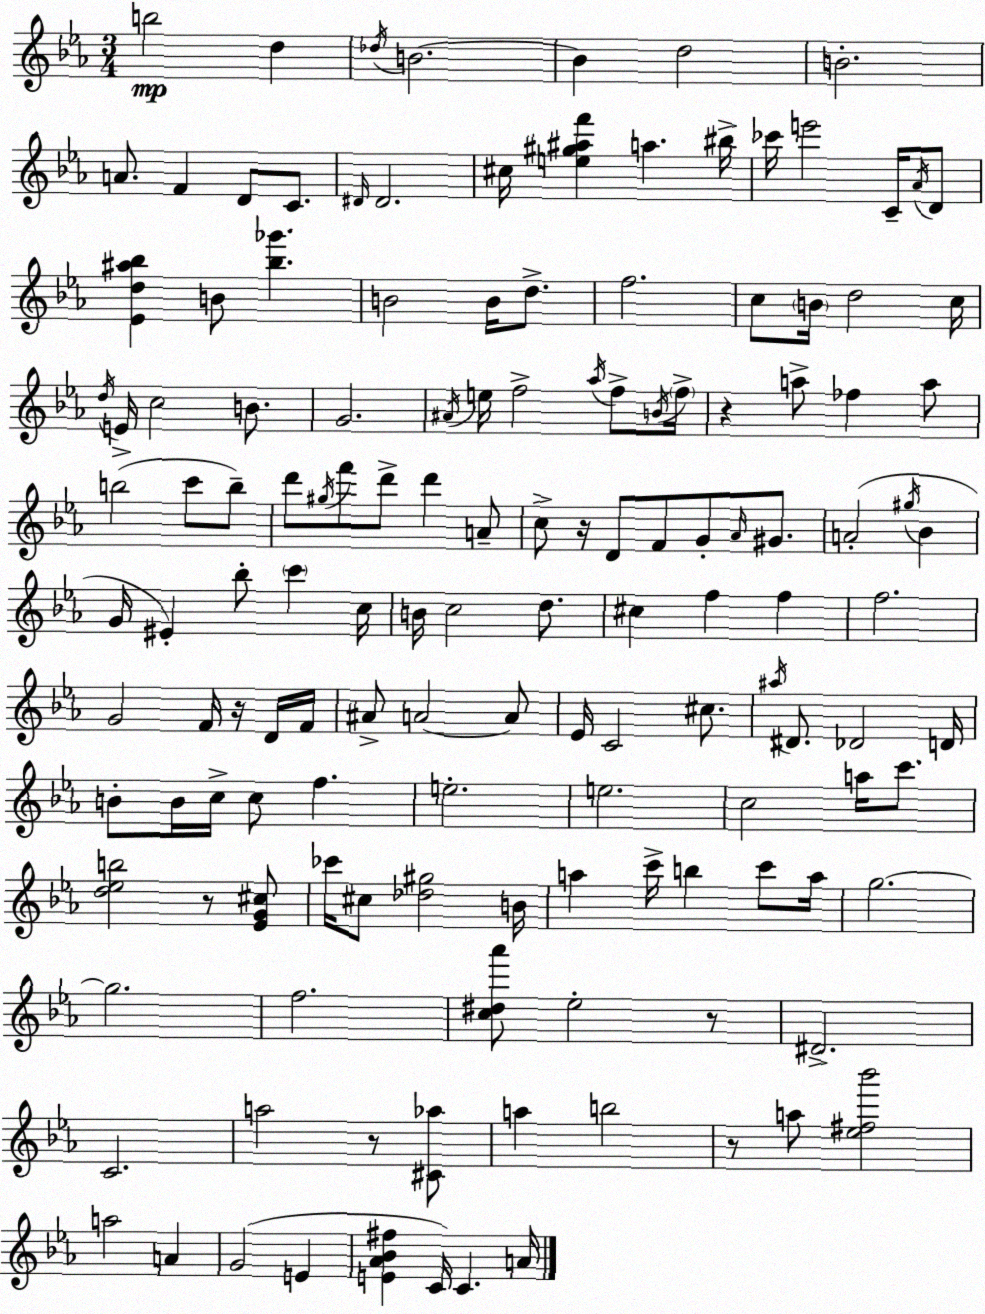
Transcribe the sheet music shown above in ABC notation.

X:1
T:
M:3/4
L:1/8
K:Cm
!mp!=b4 d2 | {/_d/2} =B6- | =B2 d4 | .=B6 |
=A3/2 F2 D C3/2 | {^D/2} ^D6 | ^c/2 [=e^g^af']2 =a3 !accent!^b/2 | _c'/2 =e'4 !tenuto!=C/2 {/A/2} D |
[Ed^ab]2 =B [_b_g']3 | =B4 =B/2 !accent!d3/2 | f6 | c =B/2 d4 c/2 |
{/d/2} !accent!=E/2 c4 =B3/2 | G6 | {/^A/2} =e/2 !accent!f4 {/_a/2} !accent!f {/=B/2} !accent!f/2 | z2 !accent!=a _f2 =a |
(=b4 c' !tenuto!=b) | d' {/^g/2} f' !accent!d' d'2 !tenuto!=A | !accent!c z/2 D F .G {A/2} ^G3/2 | (.=A4 {/^g/2} B2 |
G/2 .^E2) .b c'2 c/2 | =B/2 c4 d3/2 | ^c2 f2 f2 | f6 |
G4 F/2 z/2 D/2 F/2 | !accent!^A =A4- =A | E/2 C4 ^c3/2 | {/^a/2} ^D3/2 _D4 =D/2 |
.=B =B/2 !accent!c/2 c f3 | .=e6 | =e6 | c4 =a/2 c'3/2 |
[de=b]4 z [EG^c] | _c'/2 ^c [_d^g]4 =B/2 | =a2 !accent!c'/2 =b2 c' =a/2 | g6- |
g6 | f6 | [c^da'] .e4 z | !accent!^D6 |
C6 | =a4 z [^C_a] | =a2 =b4 | z =a [e^fb']4 |
=a4 =A2 | (G4 =E2 | [=EAB^f]2 C/2) C3 =A/2 |]